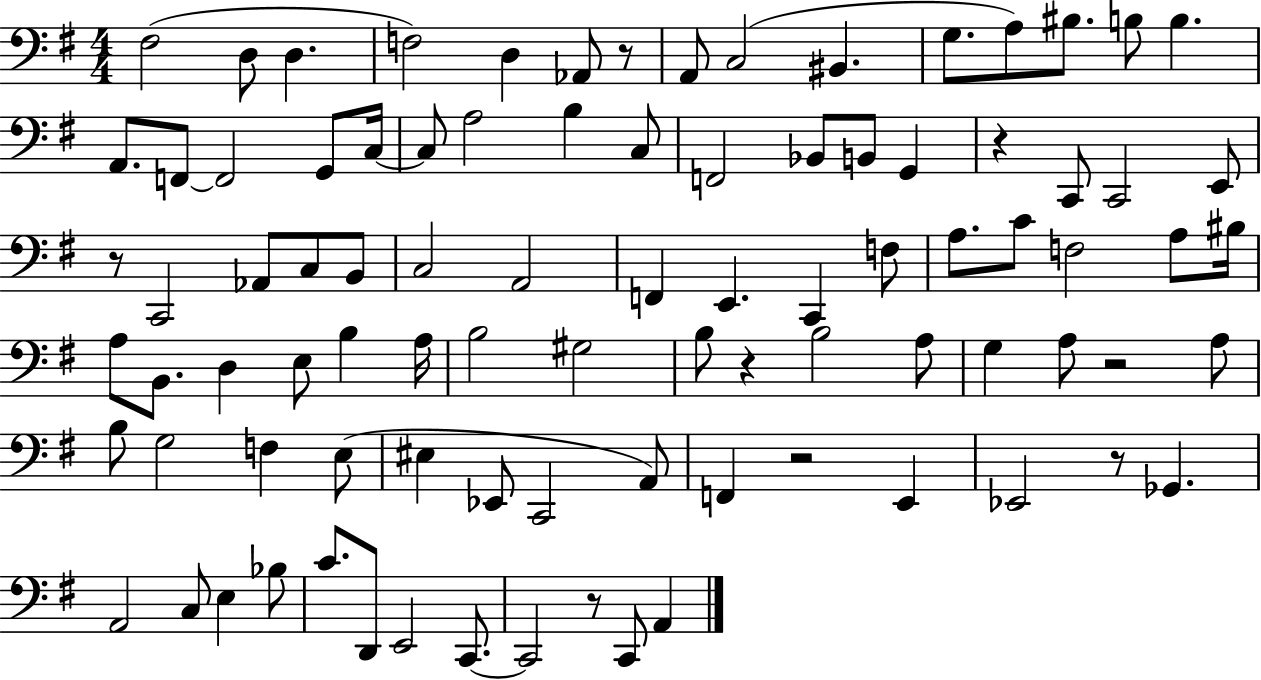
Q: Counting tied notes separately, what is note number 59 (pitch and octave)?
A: A3